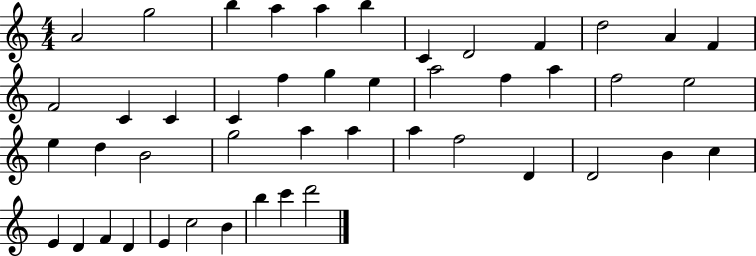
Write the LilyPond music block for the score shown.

{
  \clef treble
  \numericTimeSignature
  \time 4/4
  \key c \major
  a'2 g''2 | b''4 a''4 a''4 b''4 | c'4 d'2 f'4 | d''2 a'4 f'4 | \break f'2 c'4 c'4 | c'4 f''4 g''4 e''4 | a''2 f''4 a''4 | f''2 e''2 | \break e''4 d''4 b'2 | g''2 a''4 a''4 | a''4 f''2 d'4 | d'2 b'4 c''4 | \break e'4 d'4 f'4 d'4 | e'4 c''2 b'4 | b''4 c'''4 d'''2 | \bar "|."
}